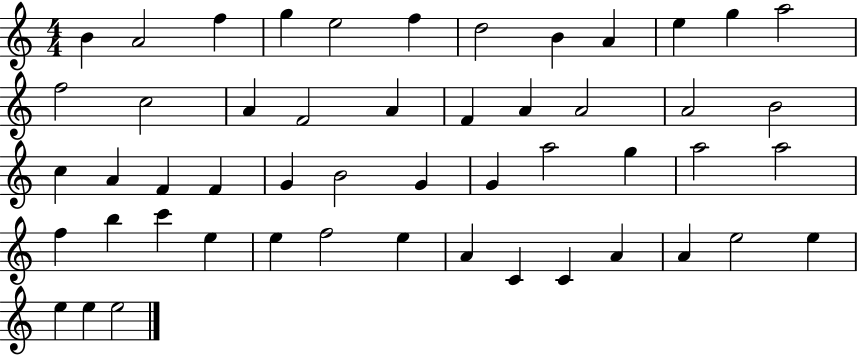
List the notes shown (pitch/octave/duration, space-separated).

B4/q A4/h F5/q G5/q E5/h F5/q D5/h B4/q A4/q E5/q G5/q A5/h F5/h C5/h A4/q F4/h A4/q F4/q A4/q A4/h A4/h B4/h C5/q A4/q F4/q F4/q G4/q B4/h G4/q G4/q A5/h G5/q A5/h A5/h F5/q B5/q C6/q E5/q E5/q F5/h E5/q A4/q C4/q C4/q A4/q A4/q E5/h E5/q E5/q E5/q E5/h